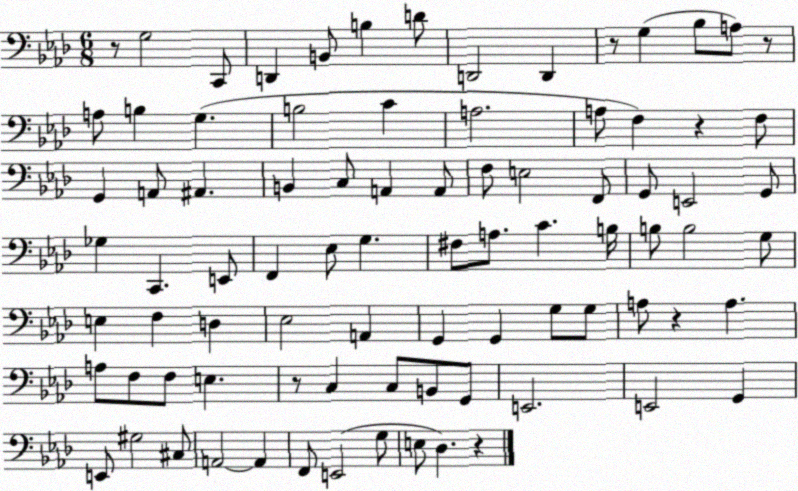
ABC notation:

X:1
T:
M:6/8
L:1/8
K:Ab clef=bass
z G,4 C,, | =D,,2 =B,, =B,2 =D | =D,,4 =D,,2 | z (G,2 B, =A,) z |
=A, =B,2 (G,3 | =B,4 C2 | =A,6 | =A, F,2) z2 F, |
G,,2 =A,, ^A,,3 | =B,,2 C, =A,,2 =A,, | F, =E,4 F,, | G,, =E,,4 G,, |
_G,2 C,,3 =E,, | F,,2 E, G,3 | ^F, =A,3/2 C3 =B,/2 | =B, =B,4 G, |
=E,2 F,2 =D,2 | E,4 =A,,2 | G,,2 G,,2 G, G, | =A, z2 =A,3 |
=A, F, F, =E,3 | z C,2 C, =B,, G,, | =E,,6 | =E,,4 G,,2 |
=E,, ^G,4 ^C, | =A,,4- =A,,2 | F,, (=E,,4 G, | =E, D,3) z2 |]